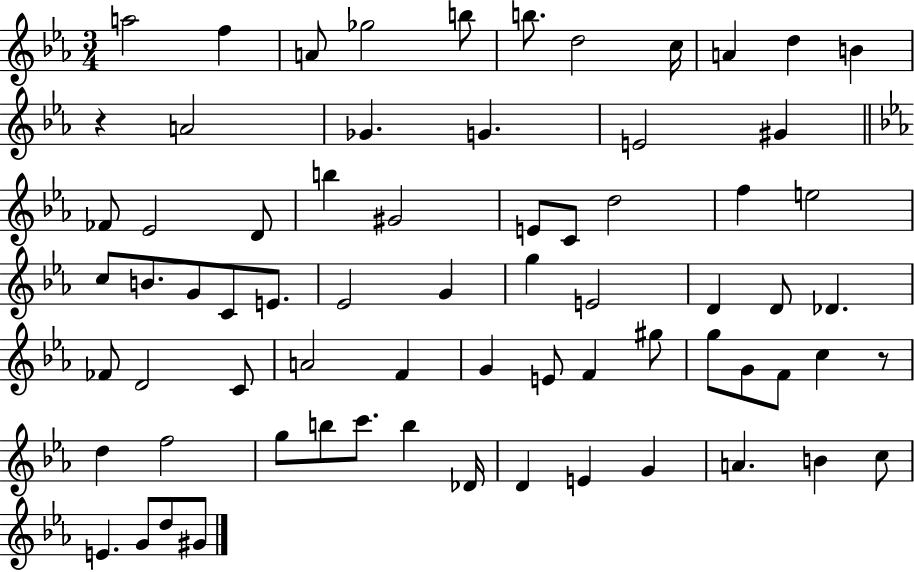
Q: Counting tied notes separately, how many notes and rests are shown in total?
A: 70